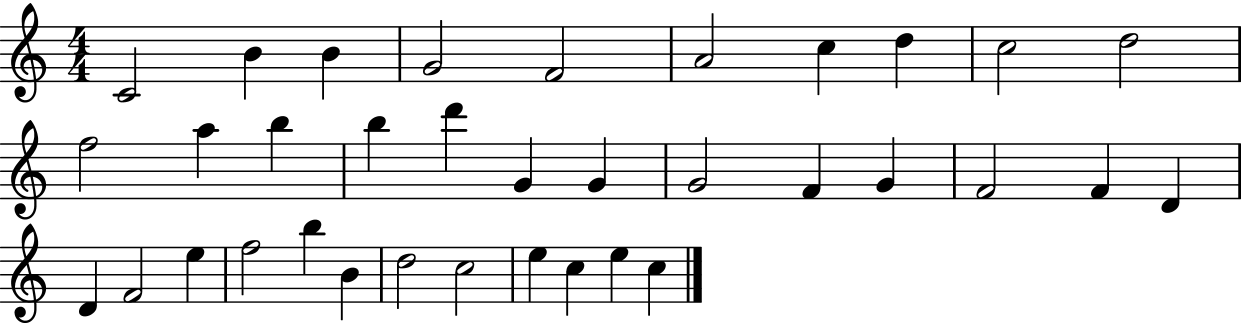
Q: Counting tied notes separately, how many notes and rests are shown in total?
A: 35